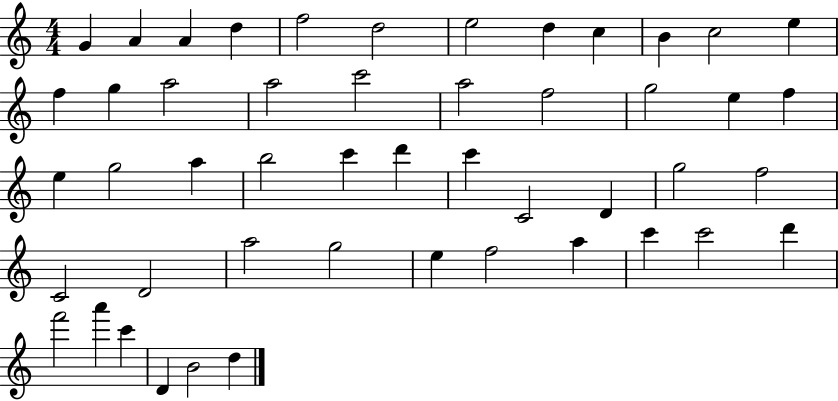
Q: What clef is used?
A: treble